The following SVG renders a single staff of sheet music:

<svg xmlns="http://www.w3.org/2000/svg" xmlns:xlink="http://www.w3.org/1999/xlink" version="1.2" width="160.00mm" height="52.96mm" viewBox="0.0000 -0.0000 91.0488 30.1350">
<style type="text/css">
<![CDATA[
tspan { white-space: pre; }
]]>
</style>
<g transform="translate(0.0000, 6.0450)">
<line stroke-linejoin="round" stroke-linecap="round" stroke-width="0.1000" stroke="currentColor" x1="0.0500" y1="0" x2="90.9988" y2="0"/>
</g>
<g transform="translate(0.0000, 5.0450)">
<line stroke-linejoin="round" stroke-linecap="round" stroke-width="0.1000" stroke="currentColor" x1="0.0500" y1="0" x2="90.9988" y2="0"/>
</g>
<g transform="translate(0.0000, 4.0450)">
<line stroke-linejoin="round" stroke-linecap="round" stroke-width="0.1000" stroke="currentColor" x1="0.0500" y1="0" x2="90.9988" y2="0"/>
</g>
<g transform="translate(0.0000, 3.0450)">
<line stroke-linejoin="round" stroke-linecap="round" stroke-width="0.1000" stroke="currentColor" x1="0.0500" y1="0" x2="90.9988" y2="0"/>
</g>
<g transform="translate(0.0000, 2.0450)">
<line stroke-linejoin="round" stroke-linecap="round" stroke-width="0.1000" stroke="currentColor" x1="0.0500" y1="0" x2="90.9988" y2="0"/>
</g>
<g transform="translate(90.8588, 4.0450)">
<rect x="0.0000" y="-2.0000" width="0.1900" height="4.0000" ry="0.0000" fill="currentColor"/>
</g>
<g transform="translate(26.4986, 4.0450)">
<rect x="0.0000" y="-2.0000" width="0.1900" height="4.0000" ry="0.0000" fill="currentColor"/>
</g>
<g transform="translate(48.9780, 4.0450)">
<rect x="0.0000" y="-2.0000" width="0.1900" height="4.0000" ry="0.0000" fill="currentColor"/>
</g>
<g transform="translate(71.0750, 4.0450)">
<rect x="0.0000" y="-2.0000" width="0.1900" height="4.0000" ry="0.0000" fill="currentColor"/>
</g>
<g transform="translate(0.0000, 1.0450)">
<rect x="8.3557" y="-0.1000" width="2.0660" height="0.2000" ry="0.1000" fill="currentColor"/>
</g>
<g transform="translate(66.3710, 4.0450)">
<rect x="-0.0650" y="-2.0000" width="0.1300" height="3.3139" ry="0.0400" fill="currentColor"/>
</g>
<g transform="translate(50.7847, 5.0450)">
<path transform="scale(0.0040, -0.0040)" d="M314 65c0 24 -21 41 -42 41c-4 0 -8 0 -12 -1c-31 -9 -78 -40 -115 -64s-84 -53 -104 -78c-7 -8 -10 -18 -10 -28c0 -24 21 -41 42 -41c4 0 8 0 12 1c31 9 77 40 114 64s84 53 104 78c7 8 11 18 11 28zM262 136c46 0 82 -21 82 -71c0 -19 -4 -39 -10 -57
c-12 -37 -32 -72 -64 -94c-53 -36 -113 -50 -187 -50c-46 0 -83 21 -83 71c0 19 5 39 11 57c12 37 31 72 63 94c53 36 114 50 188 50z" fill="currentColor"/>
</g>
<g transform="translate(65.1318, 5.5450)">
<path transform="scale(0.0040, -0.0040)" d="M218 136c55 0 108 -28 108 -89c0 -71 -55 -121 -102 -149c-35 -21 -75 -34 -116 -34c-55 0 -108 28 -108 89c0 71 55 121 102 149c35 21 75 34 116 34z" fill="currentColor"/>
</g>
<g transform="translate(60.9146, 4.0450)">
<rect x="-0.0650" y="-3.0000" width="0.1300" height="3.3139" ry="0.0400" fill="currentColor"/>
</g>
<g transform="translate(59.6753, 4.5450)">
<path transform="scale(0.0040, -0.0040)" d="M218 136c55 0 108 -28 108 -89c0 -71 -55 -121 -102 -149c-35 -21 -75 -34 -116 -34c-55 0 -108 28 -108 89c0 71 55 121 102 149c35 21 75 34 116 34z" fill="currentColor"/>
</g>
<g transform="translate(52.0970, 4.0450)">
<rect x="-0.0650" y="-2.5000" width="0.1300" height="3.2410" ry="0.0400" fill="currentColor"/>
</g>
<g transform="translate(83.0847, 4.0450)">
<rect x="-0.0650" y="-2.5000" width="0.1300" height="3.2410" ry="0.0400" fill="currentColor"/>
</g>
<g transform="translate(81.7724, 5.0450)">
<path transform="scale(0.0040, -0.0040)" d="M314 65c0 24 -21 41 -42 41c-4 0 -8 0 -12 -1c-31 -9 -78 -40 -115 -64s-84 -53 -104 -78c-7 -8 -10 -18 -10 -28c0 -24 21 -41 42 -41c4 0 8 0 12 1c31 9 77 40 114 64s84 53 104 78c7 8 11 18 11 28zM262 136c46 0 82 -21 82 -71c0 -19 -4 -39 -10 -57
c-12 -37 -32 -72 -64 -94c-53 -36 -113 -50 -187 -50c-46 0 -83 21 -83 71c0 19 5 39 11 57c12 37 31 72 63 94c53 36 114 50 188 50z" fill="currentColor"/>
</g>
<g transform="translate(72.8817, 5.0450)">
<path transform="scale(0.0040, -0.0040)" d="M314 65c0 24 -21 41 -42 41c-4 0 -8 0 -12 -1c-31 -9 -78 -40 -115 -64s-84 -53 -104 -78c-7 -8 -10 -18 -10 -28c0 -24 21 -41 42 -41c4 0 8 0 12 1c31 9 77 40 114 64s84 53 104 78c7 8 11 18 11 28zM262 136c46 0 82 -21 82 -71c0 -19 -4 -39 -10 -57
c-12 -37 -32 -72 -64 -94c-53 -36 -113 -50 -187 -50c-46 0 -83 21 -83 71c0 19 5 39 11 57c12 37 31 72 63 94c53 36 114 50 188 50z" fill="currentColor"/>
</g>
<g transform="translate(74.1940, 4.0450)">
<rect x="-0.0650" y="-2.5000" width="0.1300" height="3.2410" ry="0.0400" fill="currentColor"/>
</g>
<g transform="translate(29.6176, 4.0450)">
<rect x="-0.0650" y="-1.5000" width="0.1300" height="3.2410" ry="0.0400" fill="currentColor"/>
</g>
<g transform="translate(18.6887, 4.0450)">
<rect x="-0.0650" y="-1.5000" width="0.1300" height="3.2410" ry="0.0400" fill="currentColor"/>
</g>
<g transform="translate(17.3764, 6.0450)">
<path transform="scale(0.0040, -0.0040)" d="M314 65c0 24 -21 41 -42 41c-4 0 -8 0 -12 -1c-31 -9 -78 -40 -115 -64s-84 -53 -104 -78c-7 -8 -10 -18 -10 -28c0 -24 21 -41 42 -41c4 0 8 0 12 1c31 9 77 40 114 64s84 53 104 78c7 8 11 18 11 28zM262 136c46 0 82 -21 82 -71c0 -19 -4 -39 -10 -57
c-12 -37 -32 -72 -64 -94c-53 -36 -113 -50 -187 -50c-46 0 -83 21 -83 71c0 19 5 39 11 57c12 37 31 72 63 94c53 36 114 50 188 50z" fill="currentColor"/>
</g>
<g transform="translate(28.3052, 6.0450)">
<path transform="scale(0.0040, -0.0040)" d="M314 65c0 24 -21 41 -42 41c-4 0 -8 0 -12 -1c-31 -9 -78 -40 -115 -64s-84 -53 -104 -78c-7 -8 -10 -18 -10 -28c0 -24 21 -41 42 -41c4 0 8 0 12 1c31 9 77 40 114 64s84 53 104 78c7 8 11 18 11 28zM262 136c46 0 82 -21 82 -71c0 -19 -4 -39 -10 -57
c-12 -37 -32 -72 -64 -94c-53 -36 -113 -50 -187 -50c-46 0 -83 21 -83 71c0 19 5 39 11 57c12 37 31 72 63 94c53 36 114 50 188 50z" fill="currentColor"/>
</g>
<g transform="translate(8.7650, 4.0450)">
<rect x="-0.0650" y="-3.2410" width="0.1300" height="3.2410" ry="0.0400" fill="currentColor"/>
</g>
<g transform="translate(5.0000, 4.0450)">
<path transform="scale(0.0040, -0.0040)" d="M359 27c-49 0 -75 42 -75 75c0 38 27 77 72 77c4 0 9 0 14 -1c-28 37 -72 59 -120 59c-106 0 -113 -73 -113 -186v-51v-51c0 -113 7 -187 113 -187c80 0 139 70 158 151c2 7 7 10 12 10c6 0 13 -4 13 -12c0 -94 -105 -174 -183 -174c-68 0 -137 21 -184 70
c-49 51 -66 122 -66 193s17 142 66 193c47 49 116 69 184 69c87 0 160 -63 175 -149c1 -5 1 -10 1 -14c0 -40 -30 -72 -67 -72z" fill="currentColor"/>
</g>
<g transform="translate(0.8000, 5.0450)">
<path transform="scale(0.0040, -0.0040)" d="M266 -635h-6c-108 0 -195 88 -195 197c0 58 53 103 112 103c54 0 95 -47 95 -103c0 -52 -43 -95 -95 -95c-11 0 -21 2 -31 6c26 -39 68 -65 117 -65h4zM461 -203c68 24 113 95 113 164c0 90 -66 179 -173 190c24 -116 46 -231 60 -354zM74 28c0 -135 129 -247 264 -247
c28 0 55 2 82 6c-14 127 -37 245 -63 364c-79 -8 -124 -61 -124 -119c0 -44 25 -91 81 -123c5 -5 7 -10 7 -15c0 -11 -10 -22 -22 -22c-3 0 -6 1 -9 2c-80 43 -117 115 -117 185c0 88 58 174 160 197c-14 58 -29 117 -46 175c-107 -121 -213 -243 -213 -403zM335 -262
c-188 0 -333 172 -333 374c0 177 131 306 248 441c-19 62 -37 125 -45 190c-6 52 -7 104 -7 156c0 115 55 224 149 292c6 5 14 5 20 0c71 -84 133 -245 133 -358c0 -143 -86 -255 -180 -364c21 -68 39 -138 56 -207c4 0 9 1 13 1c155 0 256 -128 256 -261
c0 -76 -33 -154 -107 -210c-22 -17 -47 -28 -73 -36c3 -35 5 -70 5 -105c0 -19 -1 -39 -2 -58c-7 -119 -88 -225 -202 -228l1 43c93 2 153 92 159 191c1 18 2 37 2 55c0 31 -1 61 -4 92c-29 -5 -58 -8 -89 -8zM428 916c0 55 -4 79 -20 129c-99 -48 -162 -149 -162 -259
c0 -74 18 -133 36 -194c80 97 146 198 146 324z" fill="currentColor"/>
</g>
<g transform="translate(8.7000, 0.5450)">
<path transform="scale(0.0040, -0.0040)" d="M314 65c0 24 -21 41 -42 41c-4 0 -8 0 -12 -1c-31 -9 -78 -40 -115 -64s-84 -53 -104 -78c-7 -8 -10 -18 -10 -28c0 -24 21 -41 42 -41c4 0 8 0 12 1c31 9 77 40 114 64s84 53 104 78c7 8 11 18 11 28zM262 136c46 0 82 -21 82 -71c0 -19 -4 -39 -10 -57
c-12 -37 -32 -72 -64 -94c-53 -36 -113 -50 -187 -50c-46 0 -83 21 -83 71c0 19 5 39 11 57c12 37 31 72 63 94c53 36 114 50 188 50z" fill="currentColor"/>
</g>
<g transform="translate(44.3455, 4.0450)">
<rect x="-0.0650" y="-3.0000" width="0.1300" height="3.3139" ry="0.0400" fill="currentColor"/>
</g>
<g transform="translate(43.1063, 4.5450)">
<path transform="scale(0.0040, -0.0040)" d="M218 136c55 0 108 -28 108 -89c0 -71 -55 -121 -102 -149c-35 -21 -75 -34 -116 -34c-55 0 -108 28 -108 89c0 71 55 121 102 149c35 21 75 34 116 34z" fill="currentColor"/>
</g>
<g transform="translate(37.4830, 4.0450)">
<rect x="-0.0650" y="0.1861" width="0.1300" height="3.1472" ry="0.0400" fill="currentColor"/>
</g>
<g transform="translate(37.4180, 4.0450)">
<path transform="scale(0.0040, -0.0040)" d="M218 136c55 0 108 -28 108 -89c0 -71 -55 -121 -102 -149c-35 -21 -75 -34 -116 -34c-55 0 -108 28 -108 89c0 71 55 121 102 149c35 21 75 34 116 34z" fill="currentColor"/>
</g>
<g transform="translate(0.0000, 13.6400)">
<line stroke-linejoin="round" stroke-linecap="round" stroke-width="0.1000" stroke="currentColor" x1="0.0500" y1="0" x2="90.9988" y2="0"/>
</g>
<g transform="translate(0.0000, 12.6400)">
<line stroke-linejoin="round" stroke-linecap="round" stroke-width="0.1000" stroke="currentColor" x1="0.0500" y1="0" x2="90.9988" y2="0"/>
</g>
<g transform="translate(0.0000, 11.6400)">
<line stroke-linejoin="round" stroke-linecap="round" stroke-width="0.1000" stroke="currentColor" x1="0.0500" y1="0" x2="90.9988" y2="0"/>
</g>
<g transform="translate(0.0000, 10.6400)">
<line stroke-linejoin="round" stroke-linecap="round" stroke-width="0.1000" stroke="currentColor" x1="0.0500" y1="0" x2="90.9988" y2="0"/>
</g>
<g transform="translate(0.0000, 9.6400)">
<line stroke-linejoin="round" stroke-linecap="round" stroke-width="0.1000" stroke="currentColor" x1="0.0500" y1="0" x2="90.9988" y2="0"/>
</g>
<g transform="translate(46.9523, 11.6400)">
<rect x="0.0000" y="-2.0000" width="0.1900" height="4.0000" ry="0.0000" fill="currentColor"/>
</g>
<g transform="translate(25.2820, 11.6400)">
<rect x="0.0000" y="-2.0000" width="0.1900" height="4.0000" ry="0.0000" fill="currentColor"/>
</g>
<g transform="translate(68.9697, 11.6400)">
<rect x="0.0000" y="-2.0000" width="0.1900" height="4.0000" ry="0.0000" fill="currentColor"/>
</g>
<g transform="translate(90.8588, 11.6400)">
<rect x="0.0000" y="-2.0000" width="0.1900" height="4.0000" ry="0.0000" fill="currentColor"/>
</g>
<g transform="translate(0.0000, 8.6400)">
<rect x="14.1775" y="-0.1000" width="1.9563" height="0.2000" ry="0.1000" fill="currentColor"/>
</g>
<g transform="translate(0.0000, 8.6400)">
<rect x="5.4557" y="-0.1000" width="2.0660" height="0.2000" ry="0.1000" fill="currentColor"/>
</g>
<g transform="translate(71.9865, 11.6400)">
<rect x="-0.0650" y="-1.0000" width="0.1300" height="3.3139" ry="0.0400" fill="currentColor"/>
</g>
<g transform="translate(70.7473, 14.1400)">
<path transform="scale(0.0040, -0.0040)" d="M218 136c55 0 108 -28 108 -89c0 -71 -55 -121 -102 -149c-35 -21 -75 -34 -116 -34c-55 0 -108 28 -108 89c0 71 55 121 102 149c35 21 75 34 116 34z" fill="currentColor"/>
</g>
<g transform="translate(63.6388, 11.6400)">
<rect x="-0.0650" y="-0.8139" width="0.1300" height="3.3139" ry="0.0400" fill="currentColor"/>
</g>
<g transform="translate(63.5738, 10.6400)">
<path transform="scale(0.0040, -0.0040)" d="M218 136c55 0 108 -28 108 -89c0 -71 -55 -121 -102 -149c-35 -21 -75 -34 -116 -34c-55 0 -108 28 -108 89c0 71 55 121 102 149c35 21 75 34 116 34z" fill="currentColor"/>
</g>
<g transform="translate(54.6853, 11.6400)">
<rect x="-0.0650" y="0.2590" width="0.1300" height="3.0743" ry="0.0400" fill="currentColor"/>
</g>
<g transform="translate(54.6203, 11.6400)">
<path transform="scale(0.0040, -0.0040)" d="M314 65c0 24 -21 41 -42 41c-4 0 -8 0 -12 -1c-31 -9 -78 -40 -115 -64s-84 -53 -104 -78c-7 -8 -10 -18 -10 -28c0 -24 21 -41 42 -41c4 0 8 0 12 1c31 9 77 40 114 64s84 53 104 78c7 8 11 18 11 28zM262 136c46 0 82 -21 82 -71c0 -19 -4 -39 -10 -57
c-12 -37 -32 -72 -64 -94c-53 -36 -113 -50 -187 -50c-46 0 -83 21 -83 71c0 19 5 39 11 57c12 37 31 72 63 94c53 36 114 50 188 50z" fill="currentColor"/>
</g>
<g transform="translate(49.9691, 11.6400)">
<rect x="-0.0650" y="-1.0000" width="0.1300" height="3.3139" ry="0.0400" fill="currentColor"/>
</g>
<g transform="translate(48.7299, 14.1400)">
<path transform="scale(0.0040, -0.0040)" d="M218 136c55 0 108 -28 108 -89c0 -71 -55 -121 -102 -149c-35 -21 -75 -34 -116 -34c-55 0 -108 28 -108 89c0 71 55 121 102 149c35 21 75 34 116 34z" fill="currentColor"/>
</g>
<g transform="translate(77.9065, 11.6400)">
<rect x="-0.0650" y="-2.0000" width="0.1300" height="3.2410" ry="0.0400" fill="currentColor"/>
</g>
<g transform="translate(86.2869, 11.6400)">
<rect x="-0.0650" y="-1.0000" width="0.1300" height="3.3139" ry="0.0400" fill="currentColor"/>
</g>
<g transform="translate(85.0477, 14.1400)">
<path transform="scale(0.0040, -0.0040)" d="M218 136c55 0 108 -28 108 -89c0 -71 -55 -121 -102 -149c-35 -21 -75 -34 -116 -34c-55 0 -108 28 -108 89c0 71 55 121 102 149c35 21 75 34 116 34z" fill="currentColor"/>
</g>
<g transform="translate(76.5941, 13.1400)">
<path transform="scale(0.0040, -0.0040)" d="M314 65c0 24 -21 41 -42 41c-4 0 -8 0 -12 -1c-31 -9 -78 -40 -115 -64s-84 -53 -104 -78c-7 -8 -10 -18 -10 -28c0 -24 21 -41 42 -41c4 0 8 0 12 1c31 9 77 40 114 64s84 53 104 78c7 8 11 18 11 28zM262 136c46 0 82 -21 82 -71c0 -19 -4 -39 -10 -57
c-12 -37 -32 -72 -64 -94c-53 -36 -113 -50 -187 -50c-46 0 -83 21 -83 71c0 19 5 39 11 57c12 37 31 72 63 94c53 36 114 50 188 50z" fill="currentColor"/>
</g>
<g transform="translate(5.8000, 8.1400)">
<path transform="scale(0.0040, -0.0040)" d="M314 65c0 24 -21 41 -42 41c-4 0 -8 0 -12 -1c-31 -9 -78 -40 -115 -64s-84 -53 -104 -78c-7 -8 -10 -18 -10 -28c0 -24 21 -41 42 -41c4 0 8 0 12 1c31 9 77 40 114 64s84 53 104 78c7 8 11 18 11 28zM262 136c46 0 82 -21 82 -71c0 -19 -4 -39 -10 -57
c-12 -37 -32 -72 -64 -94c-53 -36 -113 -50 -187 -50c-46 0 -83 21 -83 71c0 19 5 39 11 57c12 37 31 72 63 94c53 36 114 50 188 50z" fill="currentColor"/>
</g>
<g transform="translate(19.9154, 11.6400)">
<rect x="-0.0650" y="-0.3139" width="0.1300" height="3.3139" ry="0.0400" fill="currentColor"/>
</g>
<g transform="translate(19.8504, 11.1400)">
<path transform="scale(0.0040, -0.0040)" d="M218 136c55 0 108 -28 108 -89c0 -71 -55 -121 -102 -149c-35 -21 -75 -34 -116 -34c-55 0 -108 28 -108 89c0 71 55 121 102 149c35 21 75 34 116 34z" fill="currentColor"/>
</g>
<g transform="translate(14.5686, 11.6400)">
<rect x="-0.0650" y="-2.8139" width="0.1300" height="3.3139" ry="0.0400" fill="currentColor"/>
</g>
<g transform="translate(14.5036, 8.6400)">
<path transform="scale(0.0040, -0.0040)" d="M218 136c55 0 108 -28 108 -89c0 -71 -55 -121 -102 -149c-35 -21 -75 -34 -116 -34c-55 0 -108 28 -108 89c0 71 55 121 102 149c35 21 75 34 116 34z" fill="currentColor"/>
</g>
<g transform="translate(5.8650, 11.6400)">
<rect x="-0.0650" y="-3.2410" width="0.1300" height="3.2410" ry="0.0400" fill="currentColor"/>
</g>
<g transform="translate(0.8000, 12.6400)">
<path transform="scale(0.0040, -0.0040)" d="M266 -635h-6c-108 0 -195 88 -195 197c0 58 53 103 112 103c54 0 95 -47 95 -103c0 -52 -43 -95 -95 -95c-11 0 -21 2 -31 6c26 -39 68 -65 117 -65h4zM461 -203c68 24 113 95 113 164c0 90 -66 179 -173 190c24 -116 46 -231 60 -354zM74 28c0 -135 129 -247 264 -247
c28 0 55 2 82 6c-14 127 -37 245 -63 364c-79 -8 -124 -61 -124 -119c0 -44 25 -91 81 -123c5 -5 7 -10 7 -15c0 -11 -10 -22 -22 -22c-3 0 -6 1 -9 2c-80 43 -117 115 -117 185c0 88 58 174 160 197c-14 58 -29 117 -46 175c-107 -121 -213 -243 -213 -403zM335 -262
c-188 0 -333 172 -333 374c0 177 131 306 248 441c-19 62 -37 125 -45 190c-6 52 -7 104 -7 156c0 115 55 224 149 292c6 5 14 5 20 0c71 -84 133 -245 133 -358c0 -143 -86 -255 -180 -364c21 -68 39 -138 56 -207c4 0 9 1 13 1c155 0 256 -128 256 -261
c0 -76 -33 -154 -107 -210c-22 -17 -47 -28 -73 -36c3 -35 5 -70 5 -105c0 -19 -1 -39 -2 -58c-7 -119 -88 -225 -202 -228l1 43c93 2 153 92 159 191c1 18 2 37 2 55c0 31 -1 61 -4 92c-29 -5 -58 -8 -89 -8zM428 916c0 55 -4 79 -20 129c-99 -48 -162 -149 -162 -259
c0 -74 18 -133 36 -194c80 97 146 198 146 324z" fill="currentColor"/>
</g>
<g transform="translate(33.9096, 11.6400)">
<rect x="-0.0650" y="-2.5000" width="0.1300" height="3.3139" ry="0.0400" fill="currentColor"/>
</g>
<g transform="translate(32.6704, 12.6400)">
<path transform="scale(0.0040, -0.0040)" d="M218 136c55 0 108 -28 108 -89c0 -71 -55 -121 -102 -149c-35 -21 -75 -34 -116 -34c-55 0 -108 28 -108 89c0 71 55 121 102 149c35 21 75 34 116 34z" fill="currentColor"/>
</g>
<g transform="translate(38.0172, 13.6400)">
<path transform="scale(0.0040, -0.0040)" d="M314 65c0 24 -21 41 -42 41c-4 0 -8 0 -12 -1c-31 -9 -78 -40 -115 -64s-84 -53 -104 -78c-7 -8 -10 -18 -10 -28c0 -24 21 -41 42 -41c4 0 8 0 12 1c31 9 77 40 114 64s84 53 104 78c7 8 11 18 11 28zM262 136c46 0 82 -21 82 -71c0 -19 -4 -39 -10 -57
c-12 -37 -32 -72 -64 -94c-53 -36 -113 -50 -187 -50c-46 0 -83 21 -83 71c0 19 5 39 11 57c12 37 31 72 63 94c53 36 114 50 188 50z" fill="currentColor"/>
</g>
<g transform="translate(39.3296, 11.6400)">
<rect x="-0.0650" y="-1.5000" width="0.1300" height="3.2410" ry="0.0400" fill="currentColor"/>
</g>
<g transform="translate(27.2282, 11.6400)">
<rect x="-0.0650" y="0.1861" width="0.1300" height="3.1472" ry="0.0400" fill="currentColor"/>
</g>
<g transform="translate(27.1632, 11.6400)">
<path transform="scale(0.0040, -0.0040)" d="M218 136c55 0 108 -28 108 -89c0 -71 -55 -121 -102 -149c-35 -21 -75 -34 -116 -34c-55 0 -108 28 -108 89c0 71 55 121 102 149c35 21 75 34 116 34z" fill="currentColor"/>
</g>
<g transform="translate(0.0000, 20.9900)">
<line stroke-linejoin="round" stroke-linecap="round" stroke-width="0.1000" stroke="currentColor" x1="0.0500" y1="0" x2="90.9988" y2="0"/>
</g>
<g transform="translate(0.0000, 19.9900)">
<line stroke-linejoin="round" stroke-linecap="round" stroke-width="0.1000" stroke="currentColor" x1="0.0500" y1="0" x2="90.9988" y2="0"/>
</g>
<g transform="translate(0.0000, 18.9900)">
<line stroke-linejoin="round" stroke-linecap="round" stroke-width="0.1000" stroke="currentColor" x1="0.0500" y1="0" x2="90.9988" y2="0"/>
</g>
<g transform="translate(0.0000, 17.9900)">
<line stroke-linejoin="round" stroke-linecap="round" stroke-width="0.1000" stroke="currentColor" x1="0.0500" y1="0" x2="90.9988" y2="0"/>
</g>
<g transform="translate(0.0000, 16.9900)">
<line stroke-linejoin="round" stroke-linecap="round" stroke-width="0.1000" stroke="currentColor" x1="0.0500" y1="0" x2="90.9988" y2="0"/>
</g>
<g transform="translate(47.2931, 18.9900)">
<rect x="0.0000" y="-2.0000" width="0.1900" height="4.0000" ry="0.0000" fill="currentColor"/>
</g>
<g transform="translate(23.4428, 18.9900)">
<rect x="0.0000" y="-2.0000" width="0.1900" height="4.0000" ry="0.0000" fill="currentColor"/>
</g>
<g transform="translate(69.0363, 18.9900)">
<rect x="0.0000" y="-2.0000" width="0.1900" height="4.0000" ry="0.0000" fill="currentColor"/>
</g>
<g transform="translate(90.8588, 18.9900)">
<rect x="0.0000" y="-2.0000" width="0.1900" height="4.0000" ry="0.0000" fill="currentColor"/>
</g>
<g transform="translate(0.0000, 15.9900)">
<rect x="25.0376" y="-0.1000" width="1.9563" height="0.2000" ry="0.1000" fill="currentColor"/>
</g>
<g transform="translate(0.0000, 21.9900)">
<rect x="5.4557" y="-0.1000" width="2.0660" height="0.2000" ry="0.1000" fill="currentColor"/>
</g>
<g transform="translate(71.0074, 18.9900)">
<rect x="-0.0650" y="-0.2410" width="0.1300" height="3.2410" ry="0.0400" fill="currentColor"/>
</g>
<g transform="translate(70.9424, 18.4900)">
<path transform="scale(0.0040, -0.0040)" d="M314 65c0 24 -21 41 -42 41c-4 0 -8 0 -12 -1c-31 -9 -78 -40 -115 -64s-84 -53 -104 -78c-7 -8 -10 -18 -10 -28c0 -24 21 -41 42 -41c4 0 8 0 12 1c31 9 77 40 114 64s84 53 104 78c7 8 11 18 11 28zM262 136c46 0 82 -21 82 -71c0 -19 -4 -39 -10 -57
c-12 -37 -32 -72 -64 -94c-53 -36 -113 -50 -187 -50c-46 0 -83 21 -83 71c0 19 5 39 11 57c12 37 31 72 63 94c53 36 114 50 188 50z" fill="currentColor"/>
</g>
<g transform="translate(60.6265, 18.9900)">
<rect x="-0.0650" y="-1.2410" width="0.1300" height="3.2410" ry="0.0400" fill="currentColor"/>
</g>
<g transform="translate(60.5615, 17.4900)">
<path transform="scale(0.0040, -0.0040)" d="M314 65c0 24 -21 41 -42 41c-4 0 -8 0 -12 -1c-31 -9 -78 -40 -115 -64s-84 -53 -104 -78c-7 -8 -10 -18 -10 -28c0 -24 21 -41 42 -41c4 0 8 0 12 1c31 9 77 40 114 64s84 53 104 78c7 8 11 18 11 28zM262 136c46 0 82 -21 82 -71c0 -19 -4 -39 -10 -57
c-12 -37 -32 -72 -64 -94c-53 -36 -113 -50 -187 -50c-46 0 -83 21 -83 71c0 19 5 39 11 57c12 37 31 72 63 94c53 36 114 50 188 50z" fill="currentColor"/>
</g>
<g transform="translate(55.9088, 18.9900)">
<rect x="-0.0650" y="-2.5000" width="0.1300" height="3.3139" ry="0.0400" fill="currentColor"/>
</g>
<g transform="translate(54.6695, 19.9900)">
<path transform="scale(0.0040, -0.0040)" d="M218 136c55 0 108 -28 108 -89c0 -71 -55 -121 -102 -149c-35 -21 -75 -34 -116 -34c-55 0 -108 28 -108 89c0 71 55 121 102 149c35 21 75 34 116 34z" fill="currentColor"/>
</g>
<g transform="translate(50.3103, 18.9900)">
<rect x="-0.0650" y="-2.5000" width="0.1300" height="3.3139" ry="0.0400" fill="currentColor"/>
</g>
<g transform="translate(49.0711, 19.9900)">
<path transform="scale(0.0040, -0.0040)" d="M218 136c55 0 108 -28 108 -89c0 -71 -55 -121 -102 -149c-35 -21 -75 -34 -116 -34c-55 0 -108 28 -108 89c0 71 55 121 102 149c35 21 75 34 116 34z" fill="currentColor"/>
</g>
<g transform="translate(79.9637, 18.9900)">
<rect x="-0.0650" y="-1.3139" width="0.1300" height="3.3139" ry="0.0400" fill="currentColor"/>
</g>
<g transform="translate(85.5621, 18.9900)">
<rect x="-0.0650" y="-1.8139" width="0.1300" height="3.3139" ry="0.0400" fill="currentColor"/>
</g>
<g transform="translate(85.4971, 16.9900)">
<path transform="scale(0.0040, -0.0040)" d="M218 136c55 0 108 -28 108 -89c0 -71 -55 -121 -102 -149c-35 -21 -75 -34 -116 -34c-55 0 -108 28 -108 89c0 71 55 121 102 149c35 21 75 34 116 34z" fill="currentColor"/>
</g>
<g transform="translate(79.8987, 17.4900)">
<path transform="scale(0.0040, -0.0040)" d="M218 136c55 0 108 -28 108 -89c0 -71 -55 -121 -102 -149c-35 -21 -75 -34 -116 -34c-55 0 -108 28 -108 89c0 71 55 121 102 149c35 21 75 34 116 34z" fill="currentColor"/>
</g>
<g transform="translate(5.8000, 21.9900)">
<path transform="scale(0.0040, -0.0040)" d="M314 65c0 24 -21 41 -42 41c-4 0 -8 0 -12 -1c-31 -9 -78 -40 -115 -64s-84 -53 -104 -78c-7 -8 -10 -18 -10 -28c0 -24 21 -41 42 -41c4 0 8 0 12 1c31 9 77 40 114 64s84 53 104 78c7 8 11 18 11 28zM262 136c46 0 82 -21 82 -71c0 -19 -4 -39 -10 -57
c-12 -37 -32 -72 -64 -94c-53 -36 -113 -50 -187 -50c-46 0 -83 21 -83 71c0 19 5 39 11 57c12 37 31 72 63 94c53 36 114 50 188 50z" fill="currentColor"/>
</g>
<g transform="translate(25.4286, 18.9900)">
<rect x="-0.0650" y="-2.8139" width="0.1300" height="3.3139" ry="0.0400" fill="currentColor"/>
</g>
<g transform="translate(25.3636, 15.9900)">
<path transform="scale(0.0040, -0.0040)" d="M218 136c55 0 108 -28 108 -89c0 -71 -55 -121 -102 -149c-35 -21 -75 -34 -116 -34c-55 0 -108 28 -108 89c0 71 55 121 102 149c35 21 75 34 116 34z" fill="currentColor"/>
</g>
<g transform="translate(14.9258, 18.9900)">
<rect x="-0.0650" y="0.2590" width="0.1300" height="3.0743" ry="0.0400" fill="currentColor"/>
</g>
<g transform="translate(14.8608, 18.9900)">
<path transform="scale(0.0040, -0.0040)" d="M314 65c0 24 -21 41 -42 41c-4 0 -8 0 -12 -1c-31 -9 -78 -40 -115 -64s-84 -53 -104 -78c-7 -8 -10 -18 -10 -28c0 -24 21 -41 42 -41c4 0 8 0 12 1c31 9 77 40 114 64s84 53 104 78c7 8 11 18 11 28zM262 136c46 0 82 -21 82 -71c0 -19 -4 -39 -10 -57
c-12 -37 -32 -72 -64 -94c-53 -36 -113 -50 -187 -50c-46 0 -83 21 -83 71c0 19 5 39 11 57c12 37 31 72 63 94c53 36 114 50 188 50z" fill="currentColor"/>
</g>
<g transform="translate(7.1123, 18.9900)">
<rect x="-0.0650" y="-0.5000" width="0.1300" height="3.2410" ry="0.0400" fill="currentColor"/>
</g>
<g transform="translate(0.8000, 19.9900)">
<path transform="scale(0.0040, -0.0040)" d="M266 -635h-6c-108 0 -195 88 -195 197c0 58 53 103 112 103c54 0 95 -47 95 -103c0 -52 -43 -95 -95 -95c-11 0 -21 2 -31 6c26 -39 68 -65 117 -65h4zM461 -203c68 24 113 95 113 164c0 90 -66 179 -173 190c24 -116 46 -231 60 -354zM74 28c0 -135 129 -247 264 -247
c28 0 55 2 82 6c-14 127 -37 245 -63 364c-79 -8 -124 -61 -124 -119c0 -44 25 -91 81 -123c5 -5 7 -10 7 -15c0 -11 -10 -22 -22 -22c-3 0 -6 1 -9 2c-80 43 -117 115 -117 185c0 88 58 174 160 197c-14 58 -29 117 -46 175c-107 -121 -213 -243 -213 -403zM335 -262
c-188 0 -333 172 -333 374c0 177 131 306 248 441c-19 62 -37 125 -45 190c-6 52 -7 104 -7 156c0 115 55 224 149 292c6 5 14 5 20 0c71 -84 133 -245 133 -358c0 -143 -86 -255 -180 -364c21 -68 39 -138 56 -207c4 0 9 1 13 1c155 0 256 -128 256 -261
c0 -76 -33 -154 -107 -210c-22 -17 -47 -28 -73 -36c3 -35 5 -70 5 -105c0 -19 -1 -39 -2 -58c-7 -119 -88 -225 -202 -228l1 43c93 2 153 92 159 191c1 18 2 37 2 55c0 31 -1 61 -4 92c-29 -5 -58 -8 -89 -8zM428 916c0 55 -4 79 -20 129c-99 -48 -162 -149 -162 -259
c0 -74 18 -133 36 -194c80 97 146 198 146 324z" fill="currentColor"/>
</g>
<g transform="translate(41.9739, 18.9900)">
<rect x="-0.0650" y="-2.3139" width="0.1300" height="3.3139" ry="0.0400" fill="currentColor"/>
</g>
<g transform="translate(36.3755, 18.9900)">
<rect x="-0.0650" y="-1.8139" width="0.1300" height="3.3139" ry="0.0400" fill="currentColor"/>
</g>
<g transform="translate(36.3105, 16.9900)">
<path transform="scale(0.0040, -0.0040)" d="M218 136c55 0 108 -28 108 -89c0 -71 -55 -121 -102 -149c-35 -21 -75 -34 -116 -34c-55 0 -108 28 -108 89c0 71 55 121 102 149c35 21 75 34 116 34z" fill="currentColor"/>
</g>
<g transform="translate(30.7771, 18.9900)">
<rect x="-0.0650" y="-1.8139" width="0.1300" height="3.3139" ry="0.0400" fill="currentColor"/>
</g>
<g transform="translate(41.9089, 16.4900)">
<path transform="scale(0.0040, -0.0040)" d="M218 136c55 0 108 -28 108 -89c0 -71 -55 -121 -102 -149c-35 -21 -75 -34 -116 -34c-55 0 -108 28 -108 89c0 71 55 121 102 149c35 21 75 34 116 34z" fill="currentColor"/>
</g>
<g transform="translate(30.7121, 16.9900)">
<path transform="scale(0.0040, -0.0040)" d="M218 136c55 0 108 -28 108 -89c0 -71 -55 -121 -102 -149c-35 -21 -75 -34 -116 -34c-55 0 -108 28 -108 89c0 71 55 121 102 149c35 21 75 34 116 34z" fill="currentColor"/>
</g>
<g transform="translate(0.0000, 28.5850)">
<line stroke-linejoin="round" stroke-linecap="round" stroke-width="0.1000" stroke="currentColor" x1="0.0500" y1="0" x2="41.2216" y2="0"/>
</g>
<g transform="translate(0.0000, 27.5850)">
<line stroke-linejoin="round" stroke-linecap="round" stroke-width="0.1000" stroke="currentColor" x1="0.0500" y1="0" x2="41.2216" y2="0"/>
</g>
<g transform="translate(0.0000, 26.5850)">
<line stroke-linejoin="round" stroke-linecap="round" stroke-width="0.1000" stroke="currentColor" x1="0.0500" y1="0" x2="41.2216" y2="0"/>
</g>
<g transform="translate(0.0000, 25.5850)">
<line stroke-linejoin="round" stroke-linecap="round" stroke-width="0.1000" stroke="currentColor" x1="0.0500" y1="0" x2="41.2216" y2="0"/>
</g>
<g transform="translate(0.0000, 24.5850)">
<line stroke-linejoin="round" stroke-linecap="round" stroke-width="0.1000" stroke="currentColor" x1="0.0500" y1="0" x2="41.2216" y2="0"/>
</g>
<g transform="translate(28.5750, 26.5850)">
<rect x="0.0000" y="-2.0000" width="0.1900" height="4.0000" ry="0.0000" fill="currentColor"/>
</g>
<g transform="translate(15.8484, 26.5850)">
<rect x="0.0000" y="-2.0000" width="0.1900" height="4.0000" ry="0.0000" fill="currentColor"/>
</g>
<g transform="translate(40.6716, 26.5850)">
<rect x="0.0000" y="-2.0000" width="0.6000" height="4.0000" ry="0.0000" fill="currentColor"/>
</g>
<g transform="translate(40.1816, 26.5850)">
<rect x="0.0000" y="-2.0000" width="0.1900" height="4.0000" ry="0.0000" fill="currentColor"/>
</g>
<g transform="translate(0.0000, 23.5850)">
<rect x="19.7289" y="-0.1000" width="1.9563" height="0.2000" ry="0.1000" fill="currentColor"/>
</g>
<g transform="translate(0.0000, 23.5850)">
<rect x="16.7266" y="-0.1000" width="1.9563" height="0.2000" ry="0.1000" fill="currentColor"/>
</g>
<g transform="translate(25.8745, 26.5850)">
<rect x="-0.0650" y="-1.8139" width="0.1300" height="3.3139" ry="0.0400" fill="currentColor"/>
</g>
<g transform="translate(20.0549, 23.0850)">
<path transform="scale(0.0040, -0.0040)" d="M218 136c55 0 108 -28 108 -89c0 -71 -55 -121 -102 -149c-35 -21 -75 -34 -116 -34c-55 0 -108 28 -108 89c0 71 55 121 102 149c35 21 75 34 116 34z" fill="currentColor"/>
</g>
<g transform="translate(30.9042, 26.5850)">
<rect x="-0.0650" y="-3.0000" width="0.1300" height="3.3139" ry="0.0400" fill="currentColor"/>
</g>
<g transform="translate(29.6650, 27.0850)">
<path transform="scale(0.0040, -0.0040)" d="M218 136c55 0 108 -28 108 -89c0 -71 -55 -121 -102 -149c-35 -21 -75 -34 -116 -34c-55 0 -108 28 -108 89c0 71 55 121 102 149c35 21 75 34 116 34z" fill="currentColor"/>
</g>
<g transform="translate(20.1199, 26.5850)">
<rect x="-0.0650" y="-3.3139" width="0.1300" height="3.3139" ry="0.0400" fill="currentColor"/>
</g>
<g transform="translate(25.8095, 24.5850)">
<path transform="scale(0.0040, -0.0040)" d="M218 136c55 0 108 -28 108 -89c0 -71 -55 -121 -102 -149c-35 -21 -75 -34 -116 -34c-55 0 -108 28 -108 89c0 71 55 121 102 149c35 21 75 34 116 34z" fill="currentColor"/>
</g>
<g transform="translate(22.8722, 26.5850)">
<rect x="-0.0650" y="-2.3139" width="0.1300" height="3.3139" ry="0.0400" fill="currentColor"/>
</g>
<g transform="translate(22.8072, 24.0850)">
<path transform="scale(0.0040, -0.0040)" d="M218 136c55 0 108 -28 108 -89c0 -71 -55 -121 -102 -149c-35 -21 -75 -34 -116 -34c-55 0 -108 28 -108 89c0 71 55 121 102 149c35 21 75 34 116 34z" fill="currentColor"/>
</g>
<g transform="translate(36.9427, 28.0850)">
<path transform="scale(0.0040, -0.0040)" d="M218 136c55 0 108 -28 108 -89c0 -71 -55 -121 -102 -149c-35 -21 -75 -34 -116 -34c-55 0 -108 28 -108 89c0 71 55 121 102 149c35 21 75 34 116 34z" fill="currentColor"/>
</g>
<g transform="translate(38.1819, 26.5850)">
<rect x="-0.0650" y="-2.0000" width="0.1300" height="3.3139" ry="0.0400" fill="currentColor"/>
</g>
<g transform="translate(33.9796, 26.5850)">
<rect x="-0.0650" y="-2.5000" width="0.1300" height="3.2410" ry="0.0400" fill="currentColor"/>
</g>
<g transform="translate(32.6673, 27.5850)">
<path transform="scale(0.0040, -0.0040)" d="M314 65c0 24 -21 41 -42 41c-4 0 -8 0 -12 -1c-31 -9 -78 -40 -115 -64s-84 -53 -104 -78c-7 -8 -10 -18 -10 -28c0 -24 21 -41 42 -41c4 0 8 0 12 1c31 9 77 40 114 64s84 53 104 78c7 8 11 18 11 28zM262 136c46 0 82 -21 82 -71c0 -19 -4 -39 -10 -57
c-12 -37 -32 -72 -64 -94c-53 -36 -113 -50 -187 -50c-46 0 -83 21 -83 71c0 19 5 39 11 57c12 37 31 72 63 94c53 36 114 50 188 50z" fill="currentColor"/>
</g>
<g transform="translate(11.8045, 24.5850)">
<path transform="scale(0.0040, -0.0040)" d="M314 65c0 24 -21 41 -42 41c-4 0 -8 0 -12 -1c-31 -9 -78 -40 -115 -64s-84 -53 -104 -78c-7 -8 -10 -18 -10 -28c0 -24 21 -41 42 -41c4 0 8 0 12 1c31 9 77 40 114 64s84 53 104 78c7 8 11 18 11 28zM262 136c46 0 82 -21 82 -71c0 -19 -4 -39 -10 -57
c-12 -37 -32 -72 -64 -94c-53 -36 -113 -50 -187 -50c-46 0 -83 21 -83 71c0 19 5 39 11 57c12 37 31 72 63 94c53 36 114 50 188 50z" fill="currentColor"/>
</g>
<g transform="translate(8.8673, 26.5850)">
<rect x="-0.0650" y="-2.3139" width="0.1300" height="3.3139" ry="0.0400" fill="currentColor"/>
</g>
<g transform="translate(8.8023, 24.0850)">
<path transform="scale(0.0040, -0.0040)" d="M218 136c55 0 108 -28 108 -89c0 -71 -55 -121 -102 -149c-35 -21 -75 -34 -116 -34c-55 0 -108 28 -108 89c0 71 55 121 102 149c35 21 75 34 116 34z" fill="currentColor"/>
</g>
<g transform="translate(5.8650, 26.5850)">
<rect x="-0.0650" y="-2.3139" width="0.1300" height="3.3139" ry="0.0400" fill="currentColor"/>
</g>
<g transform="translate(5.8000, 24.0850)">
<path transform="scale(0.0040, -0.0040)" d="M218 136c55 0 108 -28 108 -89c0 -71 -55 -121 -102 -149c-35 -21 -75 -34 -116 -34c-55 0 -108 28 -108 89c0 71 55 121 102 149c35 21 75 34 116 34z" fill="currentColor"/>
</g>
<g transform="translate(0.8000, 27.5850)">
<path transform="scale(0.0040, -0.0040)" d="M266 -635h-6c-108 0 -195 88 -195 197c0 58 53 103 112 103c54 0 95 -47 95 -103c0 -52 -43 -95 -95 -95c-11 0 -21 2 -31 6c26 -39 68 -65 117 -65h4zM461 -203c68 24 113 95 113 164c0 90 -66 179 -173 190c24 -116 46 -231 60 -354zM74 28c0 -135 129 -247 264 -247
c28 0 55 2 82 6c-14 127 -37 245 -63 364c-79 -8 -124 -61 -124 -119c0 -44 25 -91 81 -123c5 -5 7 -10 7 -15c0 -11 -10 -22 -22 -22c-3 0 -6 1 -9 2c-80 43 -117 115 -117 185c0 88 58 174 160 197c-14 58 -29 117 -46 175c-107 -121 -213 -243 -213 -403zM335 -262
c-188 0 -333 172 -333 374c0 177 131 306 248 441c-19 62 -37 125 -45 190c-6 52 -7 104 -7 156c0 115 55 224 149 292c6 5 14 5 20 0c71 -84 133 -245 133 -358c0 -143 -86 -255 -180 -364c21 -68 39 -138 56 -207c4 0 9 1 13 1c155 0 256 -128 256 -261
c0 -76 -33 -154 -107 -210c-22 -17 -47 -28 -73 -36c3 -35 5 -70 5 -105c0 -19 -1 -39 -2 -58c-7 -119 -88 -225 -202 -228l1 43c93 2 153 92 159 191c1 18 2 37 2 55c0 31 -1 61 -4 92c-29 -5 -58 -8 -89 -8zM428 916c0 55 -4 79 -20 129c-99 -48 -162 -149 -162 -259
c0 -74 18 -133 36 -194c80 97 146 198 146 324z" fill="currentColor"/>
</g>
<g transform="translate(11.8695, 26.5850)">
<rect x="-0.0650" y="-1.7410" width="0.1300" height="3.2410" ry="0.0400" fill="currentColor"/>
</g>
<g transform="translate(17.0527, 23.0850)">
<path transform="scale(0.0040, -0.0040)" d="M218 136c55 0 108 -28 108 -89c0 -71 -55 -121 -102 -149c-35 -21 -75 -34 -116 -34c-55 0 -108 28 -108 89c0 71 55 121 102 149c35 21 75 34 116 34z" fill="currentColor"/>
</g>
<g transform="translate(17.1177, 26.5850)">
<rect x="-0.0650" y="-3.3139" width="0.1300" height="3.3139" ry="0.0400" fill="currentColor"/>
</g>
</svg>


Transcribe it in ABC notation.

X:1
T:
M:C
L:1/8
K:C
b4 E4 | E4 B2 A2 | G4 A2 F2 | G4 G4 |
b4 a2 c2 | B2 G2 E4 | D2 B4 d2 | D2 F4 D2 |
C4 B4 | a2 f2 f2 g2 | G2 G2 e4 | c4 e2 f2 |
g2 g2 f4 | b2 b2 g2 f2 | A2 G4 F2 |]